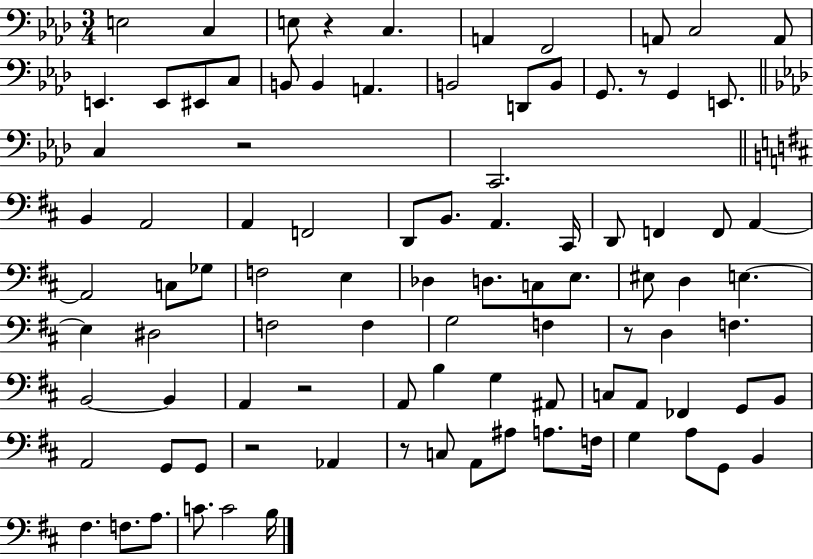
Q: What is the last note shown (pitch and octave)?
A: B3